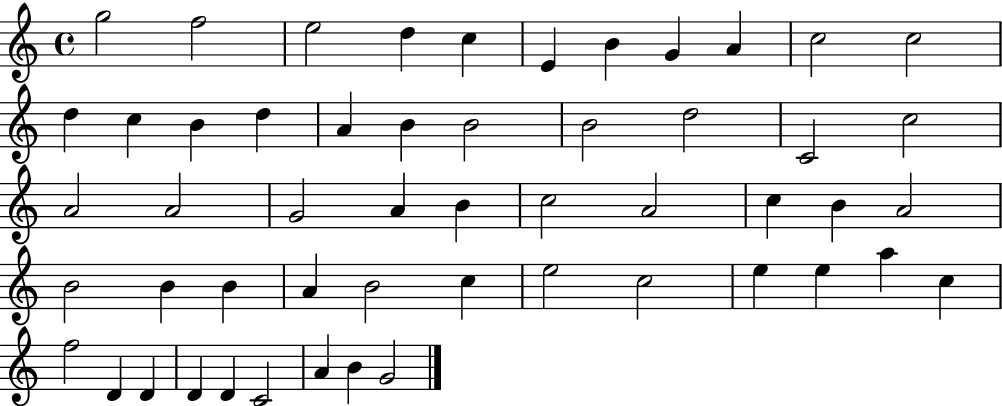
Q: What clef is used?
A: treble